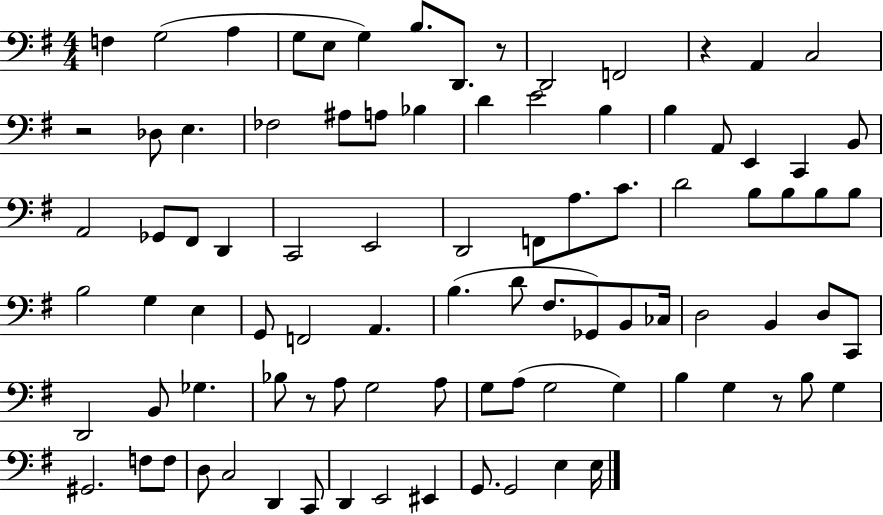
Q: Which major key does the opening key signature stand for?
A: G major